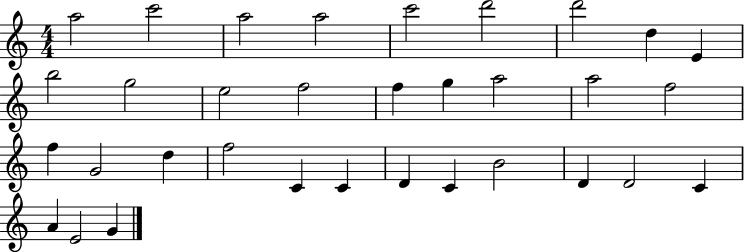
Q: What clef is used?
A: treble